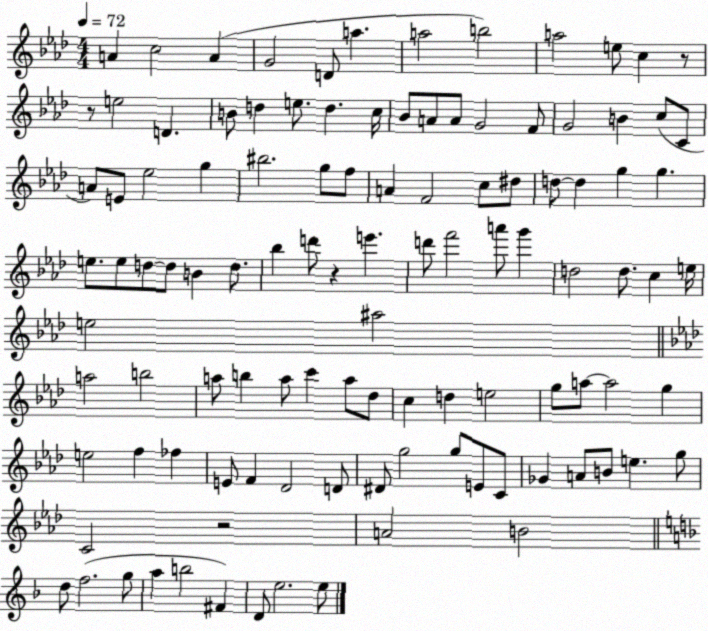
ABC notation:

X:1
T:
M:4/4
L:1/8
Q:1/4=72
K:Ab
=A2 c4 (=A2 | G4 =D =a3 | =a4 =b4) | =a4 =e c2 z |
z =e4 =D3 | =B =d2 =e3/2 =d3 c/2 | B =A =A G4 F | G4 =B2 (c C |
=A) =E _e4 g2 | ^b6 g f | =A2 F4 c ^d | =d- =d2 g2 g3 |
=e3/2 =e =d- =d =B2 =d3/2 | b2 =d' z2 =e'3 | =d' f'4 =a' g'2 | =d4 =d3/2 c2 =e/2 |
=e4 ^a4 ||
K:Ab
=a4 =b4 | =a =b2 =a c'2 =a d | c2 =d2 =e4 | g =a- =a4 g2 |
=e4 f2 _f2 | =E F2 D4 =D | ^D g4 g =E C | _G2 =A =B =e3 =g |
C4 z4 | =A4 =B4 ||
K:F
d (f6 g | a2 =b4 ^F2) | D e6 e |]